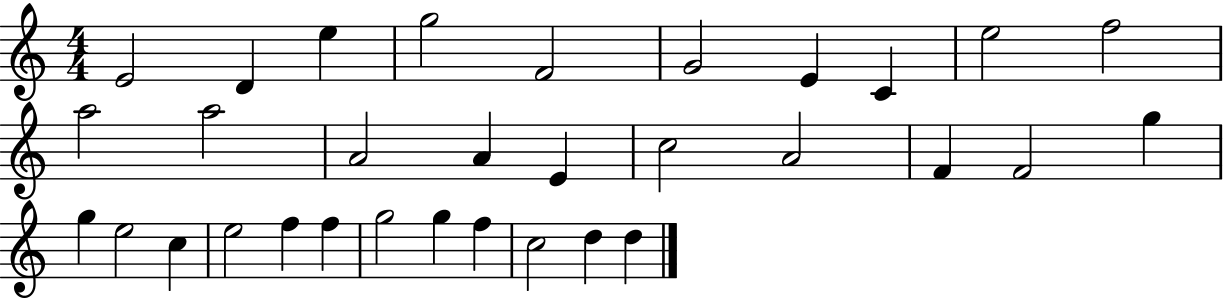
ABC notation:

X:1
T:
M:4/4
L:1/8
K:C
E4 D2 e2 | g4 F4 | G4 E2 C2 | e4 f4 |
a4 a4 | A4 A2 E2 | c4 A4 | F2 F4 g2 |
g2 e4 c2 | e4 f2 f2 | g4 g2 f2 | c4 d2 d2 |]